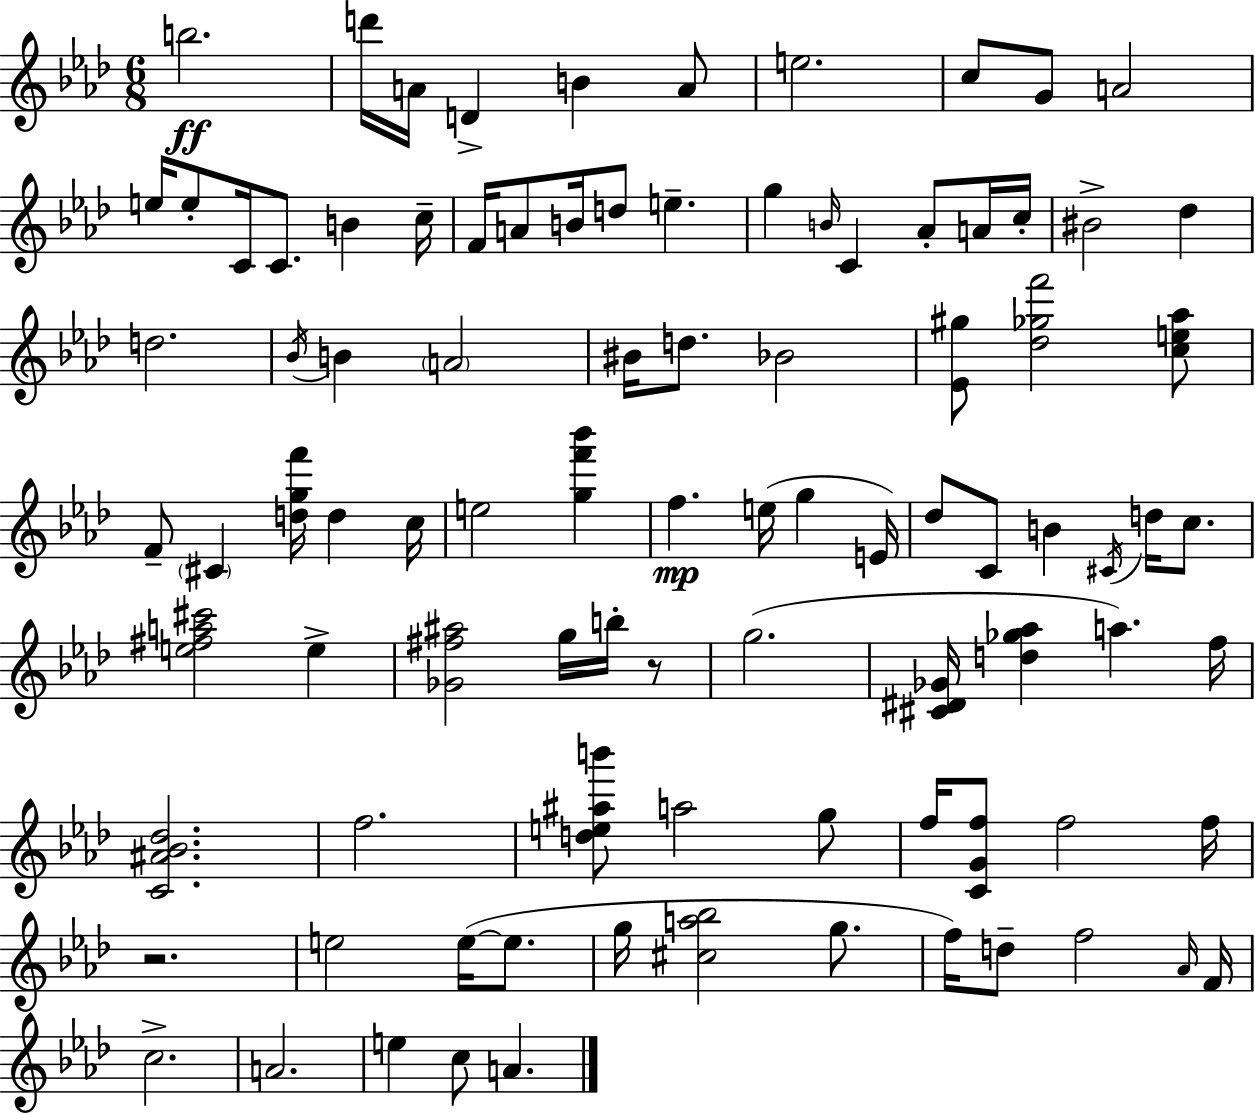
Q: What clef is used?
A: treble